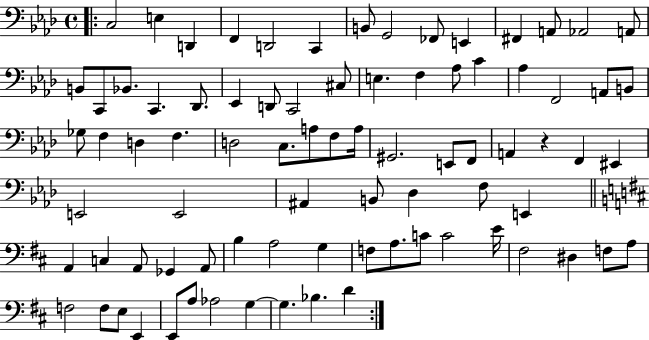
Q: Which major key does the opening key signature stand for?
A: Ab major